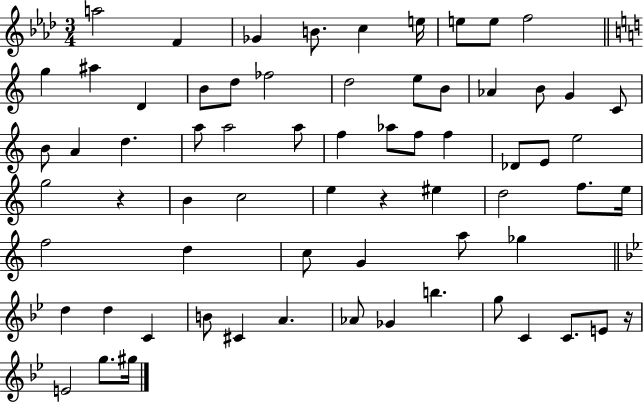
{
  \clef treble
  \numericTimeSignature
  \time 3/4
  \key aes \major
  a''2 f'4 | ges'4 b'8. c''4 e''16 | e''8 e''8 f''2 | \bar "||" \break \key a \minor g''4 ais''4 d'4 | b'8 d''8 fes''2 | d''2 e''8 b'8 | aes'4 b'8 g'4 c'8 | \break b'8 a'4 d''4. | a''8 a''2 a''8 | f''4 aes''8 f''8 f''4 | des'8 e'8 e''2 | \break g''2 r4 | b'4 c''2 | e''4 r4 eis''4 | d''2 f''8. e''16 | \break f''2 d''4 | c''8 g'4 a''8 ges''4 | \bar "||" \break \key g \minor d''4 d''4 c'4 | b'8 cis'4 a'4. | aes'8 ges'4 b''4. | g''8 c'4 c'8. e'8 r16 | \break e'2 g''8. gis''16 | \bar "|."
}